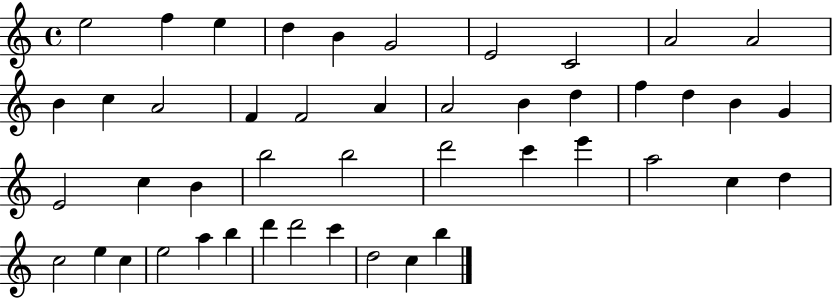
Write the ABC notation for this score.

X:1
T:
M:C
L:1/8
K:C
e4 f2 e2 | d2 B2 G4 | E4 C4 | A4 A4 |
B2 c2 A4 | F2 F4 A2 | A4 B2 d2 | f2 d2 B2 G2 |
E4 c2 B2 | b4 b4 | d'4 c'2 e'2 | a4 c2 d2 |
c4 e2 c2 | e4 a2 b2 | d'2 d'4 c'2 | d4 c2 b2 |]